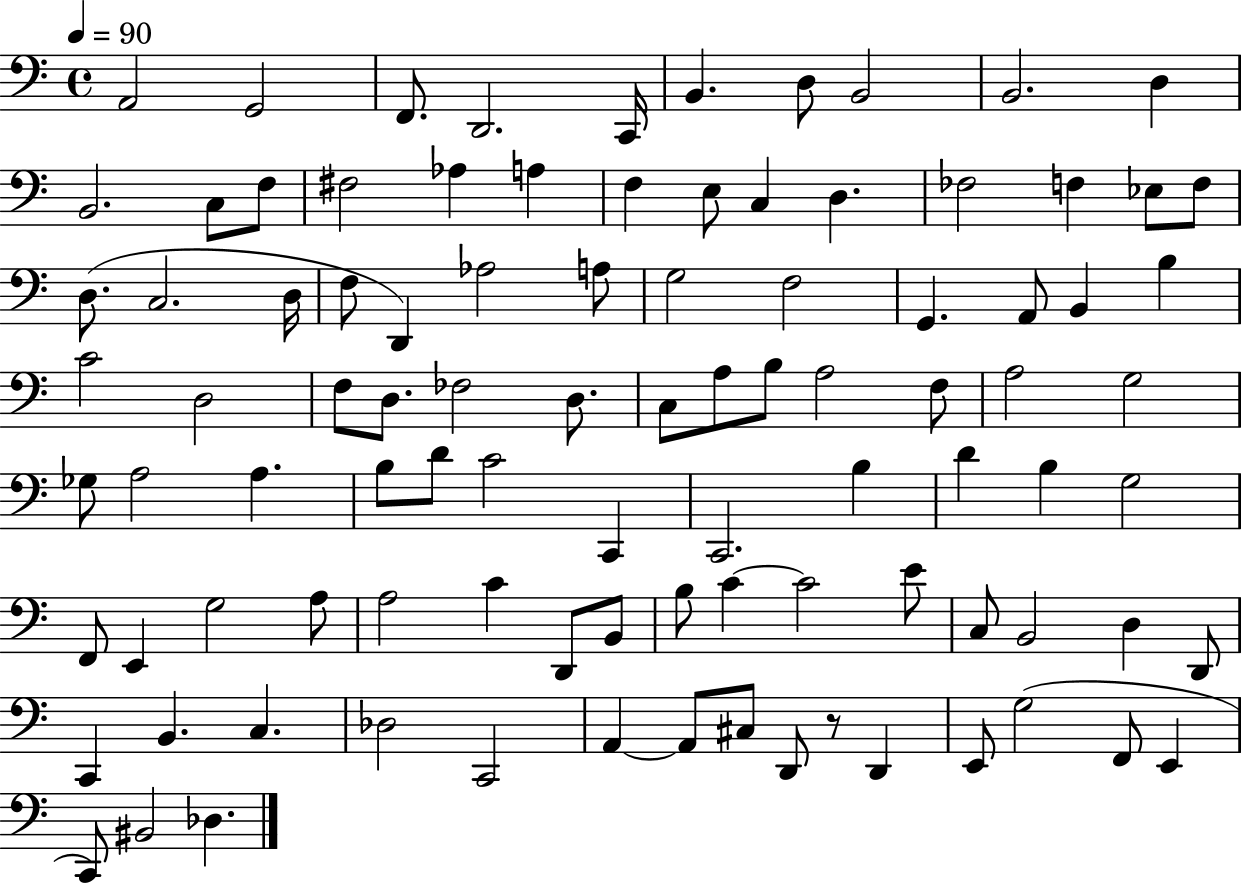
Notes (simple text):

A2/h G2/h F2/e. D2/h. C2/s B2/q. D3/e B2/h B2/h. D3/q B2/h. C3/e F3/e F#3/h Ab3/q A3/q F3/q E3/e C3/q D3/q. Fb3/h F3/q Eb3/e F3/e D3/e. C3/h. D3/s F3/e D2/q Ab3/h A3/e G3/h F3/h G2/q. A2/e B2/q B3/q C4/h D3/h F3/e D3/e. Fb3/h D3/e. C3/e A3/e B3/e A3/h F3/e A3/h G3/h Gb3/e A3/h A3/q. B3/e D4/e C4/h C2/q C2/h. B3/q D4/q B3/q G3/h F2/e E2/q G3/h A3/e A3/h C4/q D2/e B2/e B3/e C4/q C4/h E4/e C3/e B2/h D3/q D2/e C2/q B2/q. C3/q. Db3/h C2/h A2/q A2/e C#3/e D2/e R/e D2/q E2/e G3/h F2/e E2/q C2/e B#2/h Db3/q.